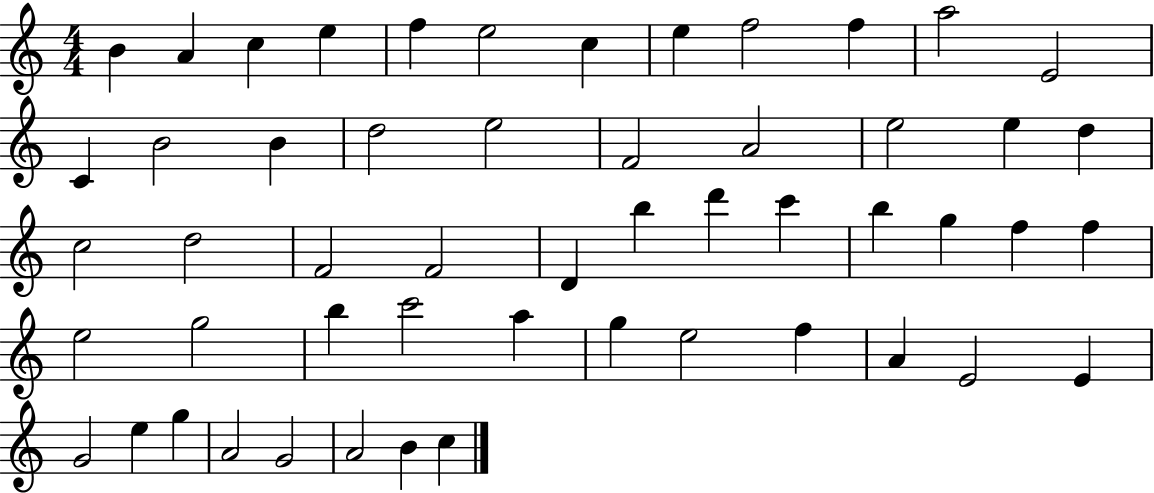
B4/q A4/q C5/q E5/q F5/q E5/h C5/q E5/q F5/h F5/q A5/h E4/h C4/q B4/h B4/q D5/h E5/h F4/h A4/h E5/h E5/q D5/q C5/h D5/h F4/h F4/h D4/q B5/q D6/q C6/q B5/q G5/q F5/q F5/q E5/h G5/h B5/q C6/h A5/q G5/q E5/h F5/q A4/q E4/h E4/q G4/h E5/q G5/q A4/h G4/h A4/h B4/q C5/q